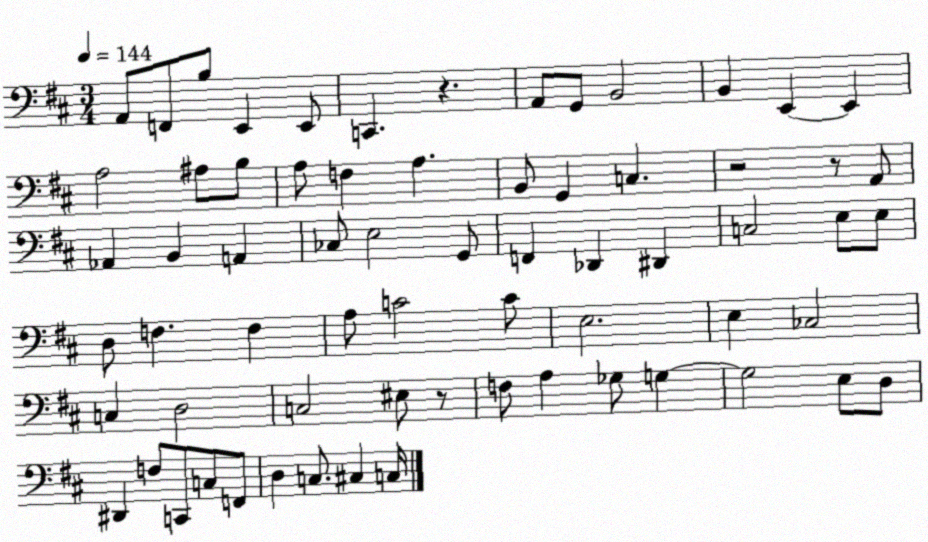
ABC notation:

X:1
T:
M:3/4
L:1/8
Q:1/4=144
K:D clef=bass
A,, =F,, B, E,,2 E,, | =C,,3 z3 | A,, G,, B,,4 | B,,2 E,,2- E,,2 |
A,4 ^A, B, | A, =F,2 A,3 | B,, G,,2 =C,3 | z4 z A,, |
_A,,2 B,,2 =A,,2 | _C, E,4 G,, | =F,,2 _D,,2 ^D,,2 | =C,4 E, E, |
D, =F,3 =F,2 | A, =C4 =C | E,6 | E,2 _C,4 |
=C,2 D,4 | =C,4 ^E, z | =F, A,2 _G, =G,2- | G,4 E, D, |
^D,,2 =F, =C,, =C, =F,, | D,2 =C,3/2 ^C,2 =C,/2 |]